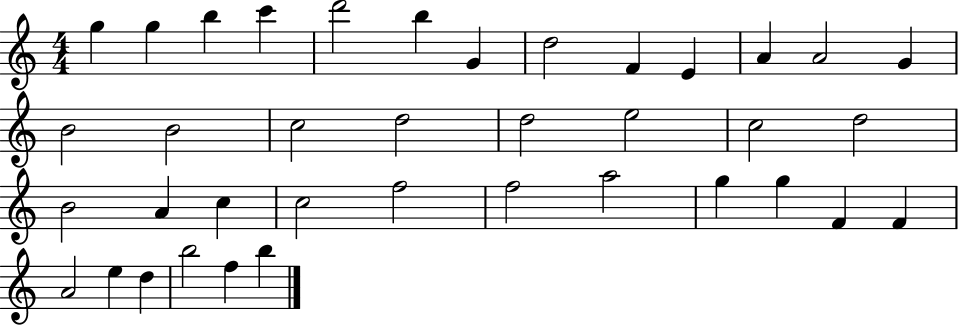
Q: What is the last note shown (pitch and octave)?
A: B5